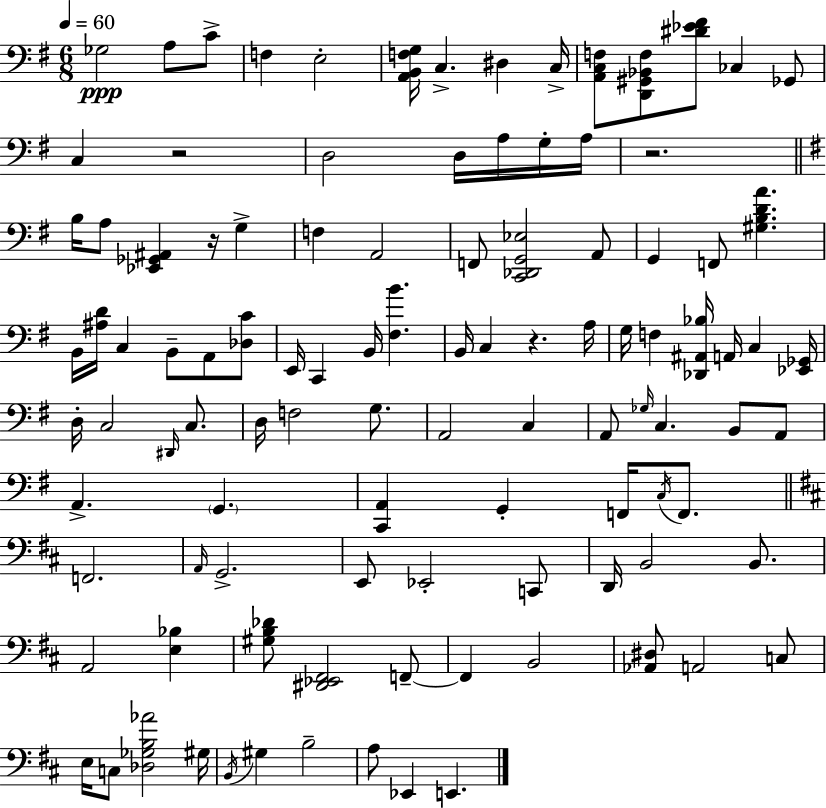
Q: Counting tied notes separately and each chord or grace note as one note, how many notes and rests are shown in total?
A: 105